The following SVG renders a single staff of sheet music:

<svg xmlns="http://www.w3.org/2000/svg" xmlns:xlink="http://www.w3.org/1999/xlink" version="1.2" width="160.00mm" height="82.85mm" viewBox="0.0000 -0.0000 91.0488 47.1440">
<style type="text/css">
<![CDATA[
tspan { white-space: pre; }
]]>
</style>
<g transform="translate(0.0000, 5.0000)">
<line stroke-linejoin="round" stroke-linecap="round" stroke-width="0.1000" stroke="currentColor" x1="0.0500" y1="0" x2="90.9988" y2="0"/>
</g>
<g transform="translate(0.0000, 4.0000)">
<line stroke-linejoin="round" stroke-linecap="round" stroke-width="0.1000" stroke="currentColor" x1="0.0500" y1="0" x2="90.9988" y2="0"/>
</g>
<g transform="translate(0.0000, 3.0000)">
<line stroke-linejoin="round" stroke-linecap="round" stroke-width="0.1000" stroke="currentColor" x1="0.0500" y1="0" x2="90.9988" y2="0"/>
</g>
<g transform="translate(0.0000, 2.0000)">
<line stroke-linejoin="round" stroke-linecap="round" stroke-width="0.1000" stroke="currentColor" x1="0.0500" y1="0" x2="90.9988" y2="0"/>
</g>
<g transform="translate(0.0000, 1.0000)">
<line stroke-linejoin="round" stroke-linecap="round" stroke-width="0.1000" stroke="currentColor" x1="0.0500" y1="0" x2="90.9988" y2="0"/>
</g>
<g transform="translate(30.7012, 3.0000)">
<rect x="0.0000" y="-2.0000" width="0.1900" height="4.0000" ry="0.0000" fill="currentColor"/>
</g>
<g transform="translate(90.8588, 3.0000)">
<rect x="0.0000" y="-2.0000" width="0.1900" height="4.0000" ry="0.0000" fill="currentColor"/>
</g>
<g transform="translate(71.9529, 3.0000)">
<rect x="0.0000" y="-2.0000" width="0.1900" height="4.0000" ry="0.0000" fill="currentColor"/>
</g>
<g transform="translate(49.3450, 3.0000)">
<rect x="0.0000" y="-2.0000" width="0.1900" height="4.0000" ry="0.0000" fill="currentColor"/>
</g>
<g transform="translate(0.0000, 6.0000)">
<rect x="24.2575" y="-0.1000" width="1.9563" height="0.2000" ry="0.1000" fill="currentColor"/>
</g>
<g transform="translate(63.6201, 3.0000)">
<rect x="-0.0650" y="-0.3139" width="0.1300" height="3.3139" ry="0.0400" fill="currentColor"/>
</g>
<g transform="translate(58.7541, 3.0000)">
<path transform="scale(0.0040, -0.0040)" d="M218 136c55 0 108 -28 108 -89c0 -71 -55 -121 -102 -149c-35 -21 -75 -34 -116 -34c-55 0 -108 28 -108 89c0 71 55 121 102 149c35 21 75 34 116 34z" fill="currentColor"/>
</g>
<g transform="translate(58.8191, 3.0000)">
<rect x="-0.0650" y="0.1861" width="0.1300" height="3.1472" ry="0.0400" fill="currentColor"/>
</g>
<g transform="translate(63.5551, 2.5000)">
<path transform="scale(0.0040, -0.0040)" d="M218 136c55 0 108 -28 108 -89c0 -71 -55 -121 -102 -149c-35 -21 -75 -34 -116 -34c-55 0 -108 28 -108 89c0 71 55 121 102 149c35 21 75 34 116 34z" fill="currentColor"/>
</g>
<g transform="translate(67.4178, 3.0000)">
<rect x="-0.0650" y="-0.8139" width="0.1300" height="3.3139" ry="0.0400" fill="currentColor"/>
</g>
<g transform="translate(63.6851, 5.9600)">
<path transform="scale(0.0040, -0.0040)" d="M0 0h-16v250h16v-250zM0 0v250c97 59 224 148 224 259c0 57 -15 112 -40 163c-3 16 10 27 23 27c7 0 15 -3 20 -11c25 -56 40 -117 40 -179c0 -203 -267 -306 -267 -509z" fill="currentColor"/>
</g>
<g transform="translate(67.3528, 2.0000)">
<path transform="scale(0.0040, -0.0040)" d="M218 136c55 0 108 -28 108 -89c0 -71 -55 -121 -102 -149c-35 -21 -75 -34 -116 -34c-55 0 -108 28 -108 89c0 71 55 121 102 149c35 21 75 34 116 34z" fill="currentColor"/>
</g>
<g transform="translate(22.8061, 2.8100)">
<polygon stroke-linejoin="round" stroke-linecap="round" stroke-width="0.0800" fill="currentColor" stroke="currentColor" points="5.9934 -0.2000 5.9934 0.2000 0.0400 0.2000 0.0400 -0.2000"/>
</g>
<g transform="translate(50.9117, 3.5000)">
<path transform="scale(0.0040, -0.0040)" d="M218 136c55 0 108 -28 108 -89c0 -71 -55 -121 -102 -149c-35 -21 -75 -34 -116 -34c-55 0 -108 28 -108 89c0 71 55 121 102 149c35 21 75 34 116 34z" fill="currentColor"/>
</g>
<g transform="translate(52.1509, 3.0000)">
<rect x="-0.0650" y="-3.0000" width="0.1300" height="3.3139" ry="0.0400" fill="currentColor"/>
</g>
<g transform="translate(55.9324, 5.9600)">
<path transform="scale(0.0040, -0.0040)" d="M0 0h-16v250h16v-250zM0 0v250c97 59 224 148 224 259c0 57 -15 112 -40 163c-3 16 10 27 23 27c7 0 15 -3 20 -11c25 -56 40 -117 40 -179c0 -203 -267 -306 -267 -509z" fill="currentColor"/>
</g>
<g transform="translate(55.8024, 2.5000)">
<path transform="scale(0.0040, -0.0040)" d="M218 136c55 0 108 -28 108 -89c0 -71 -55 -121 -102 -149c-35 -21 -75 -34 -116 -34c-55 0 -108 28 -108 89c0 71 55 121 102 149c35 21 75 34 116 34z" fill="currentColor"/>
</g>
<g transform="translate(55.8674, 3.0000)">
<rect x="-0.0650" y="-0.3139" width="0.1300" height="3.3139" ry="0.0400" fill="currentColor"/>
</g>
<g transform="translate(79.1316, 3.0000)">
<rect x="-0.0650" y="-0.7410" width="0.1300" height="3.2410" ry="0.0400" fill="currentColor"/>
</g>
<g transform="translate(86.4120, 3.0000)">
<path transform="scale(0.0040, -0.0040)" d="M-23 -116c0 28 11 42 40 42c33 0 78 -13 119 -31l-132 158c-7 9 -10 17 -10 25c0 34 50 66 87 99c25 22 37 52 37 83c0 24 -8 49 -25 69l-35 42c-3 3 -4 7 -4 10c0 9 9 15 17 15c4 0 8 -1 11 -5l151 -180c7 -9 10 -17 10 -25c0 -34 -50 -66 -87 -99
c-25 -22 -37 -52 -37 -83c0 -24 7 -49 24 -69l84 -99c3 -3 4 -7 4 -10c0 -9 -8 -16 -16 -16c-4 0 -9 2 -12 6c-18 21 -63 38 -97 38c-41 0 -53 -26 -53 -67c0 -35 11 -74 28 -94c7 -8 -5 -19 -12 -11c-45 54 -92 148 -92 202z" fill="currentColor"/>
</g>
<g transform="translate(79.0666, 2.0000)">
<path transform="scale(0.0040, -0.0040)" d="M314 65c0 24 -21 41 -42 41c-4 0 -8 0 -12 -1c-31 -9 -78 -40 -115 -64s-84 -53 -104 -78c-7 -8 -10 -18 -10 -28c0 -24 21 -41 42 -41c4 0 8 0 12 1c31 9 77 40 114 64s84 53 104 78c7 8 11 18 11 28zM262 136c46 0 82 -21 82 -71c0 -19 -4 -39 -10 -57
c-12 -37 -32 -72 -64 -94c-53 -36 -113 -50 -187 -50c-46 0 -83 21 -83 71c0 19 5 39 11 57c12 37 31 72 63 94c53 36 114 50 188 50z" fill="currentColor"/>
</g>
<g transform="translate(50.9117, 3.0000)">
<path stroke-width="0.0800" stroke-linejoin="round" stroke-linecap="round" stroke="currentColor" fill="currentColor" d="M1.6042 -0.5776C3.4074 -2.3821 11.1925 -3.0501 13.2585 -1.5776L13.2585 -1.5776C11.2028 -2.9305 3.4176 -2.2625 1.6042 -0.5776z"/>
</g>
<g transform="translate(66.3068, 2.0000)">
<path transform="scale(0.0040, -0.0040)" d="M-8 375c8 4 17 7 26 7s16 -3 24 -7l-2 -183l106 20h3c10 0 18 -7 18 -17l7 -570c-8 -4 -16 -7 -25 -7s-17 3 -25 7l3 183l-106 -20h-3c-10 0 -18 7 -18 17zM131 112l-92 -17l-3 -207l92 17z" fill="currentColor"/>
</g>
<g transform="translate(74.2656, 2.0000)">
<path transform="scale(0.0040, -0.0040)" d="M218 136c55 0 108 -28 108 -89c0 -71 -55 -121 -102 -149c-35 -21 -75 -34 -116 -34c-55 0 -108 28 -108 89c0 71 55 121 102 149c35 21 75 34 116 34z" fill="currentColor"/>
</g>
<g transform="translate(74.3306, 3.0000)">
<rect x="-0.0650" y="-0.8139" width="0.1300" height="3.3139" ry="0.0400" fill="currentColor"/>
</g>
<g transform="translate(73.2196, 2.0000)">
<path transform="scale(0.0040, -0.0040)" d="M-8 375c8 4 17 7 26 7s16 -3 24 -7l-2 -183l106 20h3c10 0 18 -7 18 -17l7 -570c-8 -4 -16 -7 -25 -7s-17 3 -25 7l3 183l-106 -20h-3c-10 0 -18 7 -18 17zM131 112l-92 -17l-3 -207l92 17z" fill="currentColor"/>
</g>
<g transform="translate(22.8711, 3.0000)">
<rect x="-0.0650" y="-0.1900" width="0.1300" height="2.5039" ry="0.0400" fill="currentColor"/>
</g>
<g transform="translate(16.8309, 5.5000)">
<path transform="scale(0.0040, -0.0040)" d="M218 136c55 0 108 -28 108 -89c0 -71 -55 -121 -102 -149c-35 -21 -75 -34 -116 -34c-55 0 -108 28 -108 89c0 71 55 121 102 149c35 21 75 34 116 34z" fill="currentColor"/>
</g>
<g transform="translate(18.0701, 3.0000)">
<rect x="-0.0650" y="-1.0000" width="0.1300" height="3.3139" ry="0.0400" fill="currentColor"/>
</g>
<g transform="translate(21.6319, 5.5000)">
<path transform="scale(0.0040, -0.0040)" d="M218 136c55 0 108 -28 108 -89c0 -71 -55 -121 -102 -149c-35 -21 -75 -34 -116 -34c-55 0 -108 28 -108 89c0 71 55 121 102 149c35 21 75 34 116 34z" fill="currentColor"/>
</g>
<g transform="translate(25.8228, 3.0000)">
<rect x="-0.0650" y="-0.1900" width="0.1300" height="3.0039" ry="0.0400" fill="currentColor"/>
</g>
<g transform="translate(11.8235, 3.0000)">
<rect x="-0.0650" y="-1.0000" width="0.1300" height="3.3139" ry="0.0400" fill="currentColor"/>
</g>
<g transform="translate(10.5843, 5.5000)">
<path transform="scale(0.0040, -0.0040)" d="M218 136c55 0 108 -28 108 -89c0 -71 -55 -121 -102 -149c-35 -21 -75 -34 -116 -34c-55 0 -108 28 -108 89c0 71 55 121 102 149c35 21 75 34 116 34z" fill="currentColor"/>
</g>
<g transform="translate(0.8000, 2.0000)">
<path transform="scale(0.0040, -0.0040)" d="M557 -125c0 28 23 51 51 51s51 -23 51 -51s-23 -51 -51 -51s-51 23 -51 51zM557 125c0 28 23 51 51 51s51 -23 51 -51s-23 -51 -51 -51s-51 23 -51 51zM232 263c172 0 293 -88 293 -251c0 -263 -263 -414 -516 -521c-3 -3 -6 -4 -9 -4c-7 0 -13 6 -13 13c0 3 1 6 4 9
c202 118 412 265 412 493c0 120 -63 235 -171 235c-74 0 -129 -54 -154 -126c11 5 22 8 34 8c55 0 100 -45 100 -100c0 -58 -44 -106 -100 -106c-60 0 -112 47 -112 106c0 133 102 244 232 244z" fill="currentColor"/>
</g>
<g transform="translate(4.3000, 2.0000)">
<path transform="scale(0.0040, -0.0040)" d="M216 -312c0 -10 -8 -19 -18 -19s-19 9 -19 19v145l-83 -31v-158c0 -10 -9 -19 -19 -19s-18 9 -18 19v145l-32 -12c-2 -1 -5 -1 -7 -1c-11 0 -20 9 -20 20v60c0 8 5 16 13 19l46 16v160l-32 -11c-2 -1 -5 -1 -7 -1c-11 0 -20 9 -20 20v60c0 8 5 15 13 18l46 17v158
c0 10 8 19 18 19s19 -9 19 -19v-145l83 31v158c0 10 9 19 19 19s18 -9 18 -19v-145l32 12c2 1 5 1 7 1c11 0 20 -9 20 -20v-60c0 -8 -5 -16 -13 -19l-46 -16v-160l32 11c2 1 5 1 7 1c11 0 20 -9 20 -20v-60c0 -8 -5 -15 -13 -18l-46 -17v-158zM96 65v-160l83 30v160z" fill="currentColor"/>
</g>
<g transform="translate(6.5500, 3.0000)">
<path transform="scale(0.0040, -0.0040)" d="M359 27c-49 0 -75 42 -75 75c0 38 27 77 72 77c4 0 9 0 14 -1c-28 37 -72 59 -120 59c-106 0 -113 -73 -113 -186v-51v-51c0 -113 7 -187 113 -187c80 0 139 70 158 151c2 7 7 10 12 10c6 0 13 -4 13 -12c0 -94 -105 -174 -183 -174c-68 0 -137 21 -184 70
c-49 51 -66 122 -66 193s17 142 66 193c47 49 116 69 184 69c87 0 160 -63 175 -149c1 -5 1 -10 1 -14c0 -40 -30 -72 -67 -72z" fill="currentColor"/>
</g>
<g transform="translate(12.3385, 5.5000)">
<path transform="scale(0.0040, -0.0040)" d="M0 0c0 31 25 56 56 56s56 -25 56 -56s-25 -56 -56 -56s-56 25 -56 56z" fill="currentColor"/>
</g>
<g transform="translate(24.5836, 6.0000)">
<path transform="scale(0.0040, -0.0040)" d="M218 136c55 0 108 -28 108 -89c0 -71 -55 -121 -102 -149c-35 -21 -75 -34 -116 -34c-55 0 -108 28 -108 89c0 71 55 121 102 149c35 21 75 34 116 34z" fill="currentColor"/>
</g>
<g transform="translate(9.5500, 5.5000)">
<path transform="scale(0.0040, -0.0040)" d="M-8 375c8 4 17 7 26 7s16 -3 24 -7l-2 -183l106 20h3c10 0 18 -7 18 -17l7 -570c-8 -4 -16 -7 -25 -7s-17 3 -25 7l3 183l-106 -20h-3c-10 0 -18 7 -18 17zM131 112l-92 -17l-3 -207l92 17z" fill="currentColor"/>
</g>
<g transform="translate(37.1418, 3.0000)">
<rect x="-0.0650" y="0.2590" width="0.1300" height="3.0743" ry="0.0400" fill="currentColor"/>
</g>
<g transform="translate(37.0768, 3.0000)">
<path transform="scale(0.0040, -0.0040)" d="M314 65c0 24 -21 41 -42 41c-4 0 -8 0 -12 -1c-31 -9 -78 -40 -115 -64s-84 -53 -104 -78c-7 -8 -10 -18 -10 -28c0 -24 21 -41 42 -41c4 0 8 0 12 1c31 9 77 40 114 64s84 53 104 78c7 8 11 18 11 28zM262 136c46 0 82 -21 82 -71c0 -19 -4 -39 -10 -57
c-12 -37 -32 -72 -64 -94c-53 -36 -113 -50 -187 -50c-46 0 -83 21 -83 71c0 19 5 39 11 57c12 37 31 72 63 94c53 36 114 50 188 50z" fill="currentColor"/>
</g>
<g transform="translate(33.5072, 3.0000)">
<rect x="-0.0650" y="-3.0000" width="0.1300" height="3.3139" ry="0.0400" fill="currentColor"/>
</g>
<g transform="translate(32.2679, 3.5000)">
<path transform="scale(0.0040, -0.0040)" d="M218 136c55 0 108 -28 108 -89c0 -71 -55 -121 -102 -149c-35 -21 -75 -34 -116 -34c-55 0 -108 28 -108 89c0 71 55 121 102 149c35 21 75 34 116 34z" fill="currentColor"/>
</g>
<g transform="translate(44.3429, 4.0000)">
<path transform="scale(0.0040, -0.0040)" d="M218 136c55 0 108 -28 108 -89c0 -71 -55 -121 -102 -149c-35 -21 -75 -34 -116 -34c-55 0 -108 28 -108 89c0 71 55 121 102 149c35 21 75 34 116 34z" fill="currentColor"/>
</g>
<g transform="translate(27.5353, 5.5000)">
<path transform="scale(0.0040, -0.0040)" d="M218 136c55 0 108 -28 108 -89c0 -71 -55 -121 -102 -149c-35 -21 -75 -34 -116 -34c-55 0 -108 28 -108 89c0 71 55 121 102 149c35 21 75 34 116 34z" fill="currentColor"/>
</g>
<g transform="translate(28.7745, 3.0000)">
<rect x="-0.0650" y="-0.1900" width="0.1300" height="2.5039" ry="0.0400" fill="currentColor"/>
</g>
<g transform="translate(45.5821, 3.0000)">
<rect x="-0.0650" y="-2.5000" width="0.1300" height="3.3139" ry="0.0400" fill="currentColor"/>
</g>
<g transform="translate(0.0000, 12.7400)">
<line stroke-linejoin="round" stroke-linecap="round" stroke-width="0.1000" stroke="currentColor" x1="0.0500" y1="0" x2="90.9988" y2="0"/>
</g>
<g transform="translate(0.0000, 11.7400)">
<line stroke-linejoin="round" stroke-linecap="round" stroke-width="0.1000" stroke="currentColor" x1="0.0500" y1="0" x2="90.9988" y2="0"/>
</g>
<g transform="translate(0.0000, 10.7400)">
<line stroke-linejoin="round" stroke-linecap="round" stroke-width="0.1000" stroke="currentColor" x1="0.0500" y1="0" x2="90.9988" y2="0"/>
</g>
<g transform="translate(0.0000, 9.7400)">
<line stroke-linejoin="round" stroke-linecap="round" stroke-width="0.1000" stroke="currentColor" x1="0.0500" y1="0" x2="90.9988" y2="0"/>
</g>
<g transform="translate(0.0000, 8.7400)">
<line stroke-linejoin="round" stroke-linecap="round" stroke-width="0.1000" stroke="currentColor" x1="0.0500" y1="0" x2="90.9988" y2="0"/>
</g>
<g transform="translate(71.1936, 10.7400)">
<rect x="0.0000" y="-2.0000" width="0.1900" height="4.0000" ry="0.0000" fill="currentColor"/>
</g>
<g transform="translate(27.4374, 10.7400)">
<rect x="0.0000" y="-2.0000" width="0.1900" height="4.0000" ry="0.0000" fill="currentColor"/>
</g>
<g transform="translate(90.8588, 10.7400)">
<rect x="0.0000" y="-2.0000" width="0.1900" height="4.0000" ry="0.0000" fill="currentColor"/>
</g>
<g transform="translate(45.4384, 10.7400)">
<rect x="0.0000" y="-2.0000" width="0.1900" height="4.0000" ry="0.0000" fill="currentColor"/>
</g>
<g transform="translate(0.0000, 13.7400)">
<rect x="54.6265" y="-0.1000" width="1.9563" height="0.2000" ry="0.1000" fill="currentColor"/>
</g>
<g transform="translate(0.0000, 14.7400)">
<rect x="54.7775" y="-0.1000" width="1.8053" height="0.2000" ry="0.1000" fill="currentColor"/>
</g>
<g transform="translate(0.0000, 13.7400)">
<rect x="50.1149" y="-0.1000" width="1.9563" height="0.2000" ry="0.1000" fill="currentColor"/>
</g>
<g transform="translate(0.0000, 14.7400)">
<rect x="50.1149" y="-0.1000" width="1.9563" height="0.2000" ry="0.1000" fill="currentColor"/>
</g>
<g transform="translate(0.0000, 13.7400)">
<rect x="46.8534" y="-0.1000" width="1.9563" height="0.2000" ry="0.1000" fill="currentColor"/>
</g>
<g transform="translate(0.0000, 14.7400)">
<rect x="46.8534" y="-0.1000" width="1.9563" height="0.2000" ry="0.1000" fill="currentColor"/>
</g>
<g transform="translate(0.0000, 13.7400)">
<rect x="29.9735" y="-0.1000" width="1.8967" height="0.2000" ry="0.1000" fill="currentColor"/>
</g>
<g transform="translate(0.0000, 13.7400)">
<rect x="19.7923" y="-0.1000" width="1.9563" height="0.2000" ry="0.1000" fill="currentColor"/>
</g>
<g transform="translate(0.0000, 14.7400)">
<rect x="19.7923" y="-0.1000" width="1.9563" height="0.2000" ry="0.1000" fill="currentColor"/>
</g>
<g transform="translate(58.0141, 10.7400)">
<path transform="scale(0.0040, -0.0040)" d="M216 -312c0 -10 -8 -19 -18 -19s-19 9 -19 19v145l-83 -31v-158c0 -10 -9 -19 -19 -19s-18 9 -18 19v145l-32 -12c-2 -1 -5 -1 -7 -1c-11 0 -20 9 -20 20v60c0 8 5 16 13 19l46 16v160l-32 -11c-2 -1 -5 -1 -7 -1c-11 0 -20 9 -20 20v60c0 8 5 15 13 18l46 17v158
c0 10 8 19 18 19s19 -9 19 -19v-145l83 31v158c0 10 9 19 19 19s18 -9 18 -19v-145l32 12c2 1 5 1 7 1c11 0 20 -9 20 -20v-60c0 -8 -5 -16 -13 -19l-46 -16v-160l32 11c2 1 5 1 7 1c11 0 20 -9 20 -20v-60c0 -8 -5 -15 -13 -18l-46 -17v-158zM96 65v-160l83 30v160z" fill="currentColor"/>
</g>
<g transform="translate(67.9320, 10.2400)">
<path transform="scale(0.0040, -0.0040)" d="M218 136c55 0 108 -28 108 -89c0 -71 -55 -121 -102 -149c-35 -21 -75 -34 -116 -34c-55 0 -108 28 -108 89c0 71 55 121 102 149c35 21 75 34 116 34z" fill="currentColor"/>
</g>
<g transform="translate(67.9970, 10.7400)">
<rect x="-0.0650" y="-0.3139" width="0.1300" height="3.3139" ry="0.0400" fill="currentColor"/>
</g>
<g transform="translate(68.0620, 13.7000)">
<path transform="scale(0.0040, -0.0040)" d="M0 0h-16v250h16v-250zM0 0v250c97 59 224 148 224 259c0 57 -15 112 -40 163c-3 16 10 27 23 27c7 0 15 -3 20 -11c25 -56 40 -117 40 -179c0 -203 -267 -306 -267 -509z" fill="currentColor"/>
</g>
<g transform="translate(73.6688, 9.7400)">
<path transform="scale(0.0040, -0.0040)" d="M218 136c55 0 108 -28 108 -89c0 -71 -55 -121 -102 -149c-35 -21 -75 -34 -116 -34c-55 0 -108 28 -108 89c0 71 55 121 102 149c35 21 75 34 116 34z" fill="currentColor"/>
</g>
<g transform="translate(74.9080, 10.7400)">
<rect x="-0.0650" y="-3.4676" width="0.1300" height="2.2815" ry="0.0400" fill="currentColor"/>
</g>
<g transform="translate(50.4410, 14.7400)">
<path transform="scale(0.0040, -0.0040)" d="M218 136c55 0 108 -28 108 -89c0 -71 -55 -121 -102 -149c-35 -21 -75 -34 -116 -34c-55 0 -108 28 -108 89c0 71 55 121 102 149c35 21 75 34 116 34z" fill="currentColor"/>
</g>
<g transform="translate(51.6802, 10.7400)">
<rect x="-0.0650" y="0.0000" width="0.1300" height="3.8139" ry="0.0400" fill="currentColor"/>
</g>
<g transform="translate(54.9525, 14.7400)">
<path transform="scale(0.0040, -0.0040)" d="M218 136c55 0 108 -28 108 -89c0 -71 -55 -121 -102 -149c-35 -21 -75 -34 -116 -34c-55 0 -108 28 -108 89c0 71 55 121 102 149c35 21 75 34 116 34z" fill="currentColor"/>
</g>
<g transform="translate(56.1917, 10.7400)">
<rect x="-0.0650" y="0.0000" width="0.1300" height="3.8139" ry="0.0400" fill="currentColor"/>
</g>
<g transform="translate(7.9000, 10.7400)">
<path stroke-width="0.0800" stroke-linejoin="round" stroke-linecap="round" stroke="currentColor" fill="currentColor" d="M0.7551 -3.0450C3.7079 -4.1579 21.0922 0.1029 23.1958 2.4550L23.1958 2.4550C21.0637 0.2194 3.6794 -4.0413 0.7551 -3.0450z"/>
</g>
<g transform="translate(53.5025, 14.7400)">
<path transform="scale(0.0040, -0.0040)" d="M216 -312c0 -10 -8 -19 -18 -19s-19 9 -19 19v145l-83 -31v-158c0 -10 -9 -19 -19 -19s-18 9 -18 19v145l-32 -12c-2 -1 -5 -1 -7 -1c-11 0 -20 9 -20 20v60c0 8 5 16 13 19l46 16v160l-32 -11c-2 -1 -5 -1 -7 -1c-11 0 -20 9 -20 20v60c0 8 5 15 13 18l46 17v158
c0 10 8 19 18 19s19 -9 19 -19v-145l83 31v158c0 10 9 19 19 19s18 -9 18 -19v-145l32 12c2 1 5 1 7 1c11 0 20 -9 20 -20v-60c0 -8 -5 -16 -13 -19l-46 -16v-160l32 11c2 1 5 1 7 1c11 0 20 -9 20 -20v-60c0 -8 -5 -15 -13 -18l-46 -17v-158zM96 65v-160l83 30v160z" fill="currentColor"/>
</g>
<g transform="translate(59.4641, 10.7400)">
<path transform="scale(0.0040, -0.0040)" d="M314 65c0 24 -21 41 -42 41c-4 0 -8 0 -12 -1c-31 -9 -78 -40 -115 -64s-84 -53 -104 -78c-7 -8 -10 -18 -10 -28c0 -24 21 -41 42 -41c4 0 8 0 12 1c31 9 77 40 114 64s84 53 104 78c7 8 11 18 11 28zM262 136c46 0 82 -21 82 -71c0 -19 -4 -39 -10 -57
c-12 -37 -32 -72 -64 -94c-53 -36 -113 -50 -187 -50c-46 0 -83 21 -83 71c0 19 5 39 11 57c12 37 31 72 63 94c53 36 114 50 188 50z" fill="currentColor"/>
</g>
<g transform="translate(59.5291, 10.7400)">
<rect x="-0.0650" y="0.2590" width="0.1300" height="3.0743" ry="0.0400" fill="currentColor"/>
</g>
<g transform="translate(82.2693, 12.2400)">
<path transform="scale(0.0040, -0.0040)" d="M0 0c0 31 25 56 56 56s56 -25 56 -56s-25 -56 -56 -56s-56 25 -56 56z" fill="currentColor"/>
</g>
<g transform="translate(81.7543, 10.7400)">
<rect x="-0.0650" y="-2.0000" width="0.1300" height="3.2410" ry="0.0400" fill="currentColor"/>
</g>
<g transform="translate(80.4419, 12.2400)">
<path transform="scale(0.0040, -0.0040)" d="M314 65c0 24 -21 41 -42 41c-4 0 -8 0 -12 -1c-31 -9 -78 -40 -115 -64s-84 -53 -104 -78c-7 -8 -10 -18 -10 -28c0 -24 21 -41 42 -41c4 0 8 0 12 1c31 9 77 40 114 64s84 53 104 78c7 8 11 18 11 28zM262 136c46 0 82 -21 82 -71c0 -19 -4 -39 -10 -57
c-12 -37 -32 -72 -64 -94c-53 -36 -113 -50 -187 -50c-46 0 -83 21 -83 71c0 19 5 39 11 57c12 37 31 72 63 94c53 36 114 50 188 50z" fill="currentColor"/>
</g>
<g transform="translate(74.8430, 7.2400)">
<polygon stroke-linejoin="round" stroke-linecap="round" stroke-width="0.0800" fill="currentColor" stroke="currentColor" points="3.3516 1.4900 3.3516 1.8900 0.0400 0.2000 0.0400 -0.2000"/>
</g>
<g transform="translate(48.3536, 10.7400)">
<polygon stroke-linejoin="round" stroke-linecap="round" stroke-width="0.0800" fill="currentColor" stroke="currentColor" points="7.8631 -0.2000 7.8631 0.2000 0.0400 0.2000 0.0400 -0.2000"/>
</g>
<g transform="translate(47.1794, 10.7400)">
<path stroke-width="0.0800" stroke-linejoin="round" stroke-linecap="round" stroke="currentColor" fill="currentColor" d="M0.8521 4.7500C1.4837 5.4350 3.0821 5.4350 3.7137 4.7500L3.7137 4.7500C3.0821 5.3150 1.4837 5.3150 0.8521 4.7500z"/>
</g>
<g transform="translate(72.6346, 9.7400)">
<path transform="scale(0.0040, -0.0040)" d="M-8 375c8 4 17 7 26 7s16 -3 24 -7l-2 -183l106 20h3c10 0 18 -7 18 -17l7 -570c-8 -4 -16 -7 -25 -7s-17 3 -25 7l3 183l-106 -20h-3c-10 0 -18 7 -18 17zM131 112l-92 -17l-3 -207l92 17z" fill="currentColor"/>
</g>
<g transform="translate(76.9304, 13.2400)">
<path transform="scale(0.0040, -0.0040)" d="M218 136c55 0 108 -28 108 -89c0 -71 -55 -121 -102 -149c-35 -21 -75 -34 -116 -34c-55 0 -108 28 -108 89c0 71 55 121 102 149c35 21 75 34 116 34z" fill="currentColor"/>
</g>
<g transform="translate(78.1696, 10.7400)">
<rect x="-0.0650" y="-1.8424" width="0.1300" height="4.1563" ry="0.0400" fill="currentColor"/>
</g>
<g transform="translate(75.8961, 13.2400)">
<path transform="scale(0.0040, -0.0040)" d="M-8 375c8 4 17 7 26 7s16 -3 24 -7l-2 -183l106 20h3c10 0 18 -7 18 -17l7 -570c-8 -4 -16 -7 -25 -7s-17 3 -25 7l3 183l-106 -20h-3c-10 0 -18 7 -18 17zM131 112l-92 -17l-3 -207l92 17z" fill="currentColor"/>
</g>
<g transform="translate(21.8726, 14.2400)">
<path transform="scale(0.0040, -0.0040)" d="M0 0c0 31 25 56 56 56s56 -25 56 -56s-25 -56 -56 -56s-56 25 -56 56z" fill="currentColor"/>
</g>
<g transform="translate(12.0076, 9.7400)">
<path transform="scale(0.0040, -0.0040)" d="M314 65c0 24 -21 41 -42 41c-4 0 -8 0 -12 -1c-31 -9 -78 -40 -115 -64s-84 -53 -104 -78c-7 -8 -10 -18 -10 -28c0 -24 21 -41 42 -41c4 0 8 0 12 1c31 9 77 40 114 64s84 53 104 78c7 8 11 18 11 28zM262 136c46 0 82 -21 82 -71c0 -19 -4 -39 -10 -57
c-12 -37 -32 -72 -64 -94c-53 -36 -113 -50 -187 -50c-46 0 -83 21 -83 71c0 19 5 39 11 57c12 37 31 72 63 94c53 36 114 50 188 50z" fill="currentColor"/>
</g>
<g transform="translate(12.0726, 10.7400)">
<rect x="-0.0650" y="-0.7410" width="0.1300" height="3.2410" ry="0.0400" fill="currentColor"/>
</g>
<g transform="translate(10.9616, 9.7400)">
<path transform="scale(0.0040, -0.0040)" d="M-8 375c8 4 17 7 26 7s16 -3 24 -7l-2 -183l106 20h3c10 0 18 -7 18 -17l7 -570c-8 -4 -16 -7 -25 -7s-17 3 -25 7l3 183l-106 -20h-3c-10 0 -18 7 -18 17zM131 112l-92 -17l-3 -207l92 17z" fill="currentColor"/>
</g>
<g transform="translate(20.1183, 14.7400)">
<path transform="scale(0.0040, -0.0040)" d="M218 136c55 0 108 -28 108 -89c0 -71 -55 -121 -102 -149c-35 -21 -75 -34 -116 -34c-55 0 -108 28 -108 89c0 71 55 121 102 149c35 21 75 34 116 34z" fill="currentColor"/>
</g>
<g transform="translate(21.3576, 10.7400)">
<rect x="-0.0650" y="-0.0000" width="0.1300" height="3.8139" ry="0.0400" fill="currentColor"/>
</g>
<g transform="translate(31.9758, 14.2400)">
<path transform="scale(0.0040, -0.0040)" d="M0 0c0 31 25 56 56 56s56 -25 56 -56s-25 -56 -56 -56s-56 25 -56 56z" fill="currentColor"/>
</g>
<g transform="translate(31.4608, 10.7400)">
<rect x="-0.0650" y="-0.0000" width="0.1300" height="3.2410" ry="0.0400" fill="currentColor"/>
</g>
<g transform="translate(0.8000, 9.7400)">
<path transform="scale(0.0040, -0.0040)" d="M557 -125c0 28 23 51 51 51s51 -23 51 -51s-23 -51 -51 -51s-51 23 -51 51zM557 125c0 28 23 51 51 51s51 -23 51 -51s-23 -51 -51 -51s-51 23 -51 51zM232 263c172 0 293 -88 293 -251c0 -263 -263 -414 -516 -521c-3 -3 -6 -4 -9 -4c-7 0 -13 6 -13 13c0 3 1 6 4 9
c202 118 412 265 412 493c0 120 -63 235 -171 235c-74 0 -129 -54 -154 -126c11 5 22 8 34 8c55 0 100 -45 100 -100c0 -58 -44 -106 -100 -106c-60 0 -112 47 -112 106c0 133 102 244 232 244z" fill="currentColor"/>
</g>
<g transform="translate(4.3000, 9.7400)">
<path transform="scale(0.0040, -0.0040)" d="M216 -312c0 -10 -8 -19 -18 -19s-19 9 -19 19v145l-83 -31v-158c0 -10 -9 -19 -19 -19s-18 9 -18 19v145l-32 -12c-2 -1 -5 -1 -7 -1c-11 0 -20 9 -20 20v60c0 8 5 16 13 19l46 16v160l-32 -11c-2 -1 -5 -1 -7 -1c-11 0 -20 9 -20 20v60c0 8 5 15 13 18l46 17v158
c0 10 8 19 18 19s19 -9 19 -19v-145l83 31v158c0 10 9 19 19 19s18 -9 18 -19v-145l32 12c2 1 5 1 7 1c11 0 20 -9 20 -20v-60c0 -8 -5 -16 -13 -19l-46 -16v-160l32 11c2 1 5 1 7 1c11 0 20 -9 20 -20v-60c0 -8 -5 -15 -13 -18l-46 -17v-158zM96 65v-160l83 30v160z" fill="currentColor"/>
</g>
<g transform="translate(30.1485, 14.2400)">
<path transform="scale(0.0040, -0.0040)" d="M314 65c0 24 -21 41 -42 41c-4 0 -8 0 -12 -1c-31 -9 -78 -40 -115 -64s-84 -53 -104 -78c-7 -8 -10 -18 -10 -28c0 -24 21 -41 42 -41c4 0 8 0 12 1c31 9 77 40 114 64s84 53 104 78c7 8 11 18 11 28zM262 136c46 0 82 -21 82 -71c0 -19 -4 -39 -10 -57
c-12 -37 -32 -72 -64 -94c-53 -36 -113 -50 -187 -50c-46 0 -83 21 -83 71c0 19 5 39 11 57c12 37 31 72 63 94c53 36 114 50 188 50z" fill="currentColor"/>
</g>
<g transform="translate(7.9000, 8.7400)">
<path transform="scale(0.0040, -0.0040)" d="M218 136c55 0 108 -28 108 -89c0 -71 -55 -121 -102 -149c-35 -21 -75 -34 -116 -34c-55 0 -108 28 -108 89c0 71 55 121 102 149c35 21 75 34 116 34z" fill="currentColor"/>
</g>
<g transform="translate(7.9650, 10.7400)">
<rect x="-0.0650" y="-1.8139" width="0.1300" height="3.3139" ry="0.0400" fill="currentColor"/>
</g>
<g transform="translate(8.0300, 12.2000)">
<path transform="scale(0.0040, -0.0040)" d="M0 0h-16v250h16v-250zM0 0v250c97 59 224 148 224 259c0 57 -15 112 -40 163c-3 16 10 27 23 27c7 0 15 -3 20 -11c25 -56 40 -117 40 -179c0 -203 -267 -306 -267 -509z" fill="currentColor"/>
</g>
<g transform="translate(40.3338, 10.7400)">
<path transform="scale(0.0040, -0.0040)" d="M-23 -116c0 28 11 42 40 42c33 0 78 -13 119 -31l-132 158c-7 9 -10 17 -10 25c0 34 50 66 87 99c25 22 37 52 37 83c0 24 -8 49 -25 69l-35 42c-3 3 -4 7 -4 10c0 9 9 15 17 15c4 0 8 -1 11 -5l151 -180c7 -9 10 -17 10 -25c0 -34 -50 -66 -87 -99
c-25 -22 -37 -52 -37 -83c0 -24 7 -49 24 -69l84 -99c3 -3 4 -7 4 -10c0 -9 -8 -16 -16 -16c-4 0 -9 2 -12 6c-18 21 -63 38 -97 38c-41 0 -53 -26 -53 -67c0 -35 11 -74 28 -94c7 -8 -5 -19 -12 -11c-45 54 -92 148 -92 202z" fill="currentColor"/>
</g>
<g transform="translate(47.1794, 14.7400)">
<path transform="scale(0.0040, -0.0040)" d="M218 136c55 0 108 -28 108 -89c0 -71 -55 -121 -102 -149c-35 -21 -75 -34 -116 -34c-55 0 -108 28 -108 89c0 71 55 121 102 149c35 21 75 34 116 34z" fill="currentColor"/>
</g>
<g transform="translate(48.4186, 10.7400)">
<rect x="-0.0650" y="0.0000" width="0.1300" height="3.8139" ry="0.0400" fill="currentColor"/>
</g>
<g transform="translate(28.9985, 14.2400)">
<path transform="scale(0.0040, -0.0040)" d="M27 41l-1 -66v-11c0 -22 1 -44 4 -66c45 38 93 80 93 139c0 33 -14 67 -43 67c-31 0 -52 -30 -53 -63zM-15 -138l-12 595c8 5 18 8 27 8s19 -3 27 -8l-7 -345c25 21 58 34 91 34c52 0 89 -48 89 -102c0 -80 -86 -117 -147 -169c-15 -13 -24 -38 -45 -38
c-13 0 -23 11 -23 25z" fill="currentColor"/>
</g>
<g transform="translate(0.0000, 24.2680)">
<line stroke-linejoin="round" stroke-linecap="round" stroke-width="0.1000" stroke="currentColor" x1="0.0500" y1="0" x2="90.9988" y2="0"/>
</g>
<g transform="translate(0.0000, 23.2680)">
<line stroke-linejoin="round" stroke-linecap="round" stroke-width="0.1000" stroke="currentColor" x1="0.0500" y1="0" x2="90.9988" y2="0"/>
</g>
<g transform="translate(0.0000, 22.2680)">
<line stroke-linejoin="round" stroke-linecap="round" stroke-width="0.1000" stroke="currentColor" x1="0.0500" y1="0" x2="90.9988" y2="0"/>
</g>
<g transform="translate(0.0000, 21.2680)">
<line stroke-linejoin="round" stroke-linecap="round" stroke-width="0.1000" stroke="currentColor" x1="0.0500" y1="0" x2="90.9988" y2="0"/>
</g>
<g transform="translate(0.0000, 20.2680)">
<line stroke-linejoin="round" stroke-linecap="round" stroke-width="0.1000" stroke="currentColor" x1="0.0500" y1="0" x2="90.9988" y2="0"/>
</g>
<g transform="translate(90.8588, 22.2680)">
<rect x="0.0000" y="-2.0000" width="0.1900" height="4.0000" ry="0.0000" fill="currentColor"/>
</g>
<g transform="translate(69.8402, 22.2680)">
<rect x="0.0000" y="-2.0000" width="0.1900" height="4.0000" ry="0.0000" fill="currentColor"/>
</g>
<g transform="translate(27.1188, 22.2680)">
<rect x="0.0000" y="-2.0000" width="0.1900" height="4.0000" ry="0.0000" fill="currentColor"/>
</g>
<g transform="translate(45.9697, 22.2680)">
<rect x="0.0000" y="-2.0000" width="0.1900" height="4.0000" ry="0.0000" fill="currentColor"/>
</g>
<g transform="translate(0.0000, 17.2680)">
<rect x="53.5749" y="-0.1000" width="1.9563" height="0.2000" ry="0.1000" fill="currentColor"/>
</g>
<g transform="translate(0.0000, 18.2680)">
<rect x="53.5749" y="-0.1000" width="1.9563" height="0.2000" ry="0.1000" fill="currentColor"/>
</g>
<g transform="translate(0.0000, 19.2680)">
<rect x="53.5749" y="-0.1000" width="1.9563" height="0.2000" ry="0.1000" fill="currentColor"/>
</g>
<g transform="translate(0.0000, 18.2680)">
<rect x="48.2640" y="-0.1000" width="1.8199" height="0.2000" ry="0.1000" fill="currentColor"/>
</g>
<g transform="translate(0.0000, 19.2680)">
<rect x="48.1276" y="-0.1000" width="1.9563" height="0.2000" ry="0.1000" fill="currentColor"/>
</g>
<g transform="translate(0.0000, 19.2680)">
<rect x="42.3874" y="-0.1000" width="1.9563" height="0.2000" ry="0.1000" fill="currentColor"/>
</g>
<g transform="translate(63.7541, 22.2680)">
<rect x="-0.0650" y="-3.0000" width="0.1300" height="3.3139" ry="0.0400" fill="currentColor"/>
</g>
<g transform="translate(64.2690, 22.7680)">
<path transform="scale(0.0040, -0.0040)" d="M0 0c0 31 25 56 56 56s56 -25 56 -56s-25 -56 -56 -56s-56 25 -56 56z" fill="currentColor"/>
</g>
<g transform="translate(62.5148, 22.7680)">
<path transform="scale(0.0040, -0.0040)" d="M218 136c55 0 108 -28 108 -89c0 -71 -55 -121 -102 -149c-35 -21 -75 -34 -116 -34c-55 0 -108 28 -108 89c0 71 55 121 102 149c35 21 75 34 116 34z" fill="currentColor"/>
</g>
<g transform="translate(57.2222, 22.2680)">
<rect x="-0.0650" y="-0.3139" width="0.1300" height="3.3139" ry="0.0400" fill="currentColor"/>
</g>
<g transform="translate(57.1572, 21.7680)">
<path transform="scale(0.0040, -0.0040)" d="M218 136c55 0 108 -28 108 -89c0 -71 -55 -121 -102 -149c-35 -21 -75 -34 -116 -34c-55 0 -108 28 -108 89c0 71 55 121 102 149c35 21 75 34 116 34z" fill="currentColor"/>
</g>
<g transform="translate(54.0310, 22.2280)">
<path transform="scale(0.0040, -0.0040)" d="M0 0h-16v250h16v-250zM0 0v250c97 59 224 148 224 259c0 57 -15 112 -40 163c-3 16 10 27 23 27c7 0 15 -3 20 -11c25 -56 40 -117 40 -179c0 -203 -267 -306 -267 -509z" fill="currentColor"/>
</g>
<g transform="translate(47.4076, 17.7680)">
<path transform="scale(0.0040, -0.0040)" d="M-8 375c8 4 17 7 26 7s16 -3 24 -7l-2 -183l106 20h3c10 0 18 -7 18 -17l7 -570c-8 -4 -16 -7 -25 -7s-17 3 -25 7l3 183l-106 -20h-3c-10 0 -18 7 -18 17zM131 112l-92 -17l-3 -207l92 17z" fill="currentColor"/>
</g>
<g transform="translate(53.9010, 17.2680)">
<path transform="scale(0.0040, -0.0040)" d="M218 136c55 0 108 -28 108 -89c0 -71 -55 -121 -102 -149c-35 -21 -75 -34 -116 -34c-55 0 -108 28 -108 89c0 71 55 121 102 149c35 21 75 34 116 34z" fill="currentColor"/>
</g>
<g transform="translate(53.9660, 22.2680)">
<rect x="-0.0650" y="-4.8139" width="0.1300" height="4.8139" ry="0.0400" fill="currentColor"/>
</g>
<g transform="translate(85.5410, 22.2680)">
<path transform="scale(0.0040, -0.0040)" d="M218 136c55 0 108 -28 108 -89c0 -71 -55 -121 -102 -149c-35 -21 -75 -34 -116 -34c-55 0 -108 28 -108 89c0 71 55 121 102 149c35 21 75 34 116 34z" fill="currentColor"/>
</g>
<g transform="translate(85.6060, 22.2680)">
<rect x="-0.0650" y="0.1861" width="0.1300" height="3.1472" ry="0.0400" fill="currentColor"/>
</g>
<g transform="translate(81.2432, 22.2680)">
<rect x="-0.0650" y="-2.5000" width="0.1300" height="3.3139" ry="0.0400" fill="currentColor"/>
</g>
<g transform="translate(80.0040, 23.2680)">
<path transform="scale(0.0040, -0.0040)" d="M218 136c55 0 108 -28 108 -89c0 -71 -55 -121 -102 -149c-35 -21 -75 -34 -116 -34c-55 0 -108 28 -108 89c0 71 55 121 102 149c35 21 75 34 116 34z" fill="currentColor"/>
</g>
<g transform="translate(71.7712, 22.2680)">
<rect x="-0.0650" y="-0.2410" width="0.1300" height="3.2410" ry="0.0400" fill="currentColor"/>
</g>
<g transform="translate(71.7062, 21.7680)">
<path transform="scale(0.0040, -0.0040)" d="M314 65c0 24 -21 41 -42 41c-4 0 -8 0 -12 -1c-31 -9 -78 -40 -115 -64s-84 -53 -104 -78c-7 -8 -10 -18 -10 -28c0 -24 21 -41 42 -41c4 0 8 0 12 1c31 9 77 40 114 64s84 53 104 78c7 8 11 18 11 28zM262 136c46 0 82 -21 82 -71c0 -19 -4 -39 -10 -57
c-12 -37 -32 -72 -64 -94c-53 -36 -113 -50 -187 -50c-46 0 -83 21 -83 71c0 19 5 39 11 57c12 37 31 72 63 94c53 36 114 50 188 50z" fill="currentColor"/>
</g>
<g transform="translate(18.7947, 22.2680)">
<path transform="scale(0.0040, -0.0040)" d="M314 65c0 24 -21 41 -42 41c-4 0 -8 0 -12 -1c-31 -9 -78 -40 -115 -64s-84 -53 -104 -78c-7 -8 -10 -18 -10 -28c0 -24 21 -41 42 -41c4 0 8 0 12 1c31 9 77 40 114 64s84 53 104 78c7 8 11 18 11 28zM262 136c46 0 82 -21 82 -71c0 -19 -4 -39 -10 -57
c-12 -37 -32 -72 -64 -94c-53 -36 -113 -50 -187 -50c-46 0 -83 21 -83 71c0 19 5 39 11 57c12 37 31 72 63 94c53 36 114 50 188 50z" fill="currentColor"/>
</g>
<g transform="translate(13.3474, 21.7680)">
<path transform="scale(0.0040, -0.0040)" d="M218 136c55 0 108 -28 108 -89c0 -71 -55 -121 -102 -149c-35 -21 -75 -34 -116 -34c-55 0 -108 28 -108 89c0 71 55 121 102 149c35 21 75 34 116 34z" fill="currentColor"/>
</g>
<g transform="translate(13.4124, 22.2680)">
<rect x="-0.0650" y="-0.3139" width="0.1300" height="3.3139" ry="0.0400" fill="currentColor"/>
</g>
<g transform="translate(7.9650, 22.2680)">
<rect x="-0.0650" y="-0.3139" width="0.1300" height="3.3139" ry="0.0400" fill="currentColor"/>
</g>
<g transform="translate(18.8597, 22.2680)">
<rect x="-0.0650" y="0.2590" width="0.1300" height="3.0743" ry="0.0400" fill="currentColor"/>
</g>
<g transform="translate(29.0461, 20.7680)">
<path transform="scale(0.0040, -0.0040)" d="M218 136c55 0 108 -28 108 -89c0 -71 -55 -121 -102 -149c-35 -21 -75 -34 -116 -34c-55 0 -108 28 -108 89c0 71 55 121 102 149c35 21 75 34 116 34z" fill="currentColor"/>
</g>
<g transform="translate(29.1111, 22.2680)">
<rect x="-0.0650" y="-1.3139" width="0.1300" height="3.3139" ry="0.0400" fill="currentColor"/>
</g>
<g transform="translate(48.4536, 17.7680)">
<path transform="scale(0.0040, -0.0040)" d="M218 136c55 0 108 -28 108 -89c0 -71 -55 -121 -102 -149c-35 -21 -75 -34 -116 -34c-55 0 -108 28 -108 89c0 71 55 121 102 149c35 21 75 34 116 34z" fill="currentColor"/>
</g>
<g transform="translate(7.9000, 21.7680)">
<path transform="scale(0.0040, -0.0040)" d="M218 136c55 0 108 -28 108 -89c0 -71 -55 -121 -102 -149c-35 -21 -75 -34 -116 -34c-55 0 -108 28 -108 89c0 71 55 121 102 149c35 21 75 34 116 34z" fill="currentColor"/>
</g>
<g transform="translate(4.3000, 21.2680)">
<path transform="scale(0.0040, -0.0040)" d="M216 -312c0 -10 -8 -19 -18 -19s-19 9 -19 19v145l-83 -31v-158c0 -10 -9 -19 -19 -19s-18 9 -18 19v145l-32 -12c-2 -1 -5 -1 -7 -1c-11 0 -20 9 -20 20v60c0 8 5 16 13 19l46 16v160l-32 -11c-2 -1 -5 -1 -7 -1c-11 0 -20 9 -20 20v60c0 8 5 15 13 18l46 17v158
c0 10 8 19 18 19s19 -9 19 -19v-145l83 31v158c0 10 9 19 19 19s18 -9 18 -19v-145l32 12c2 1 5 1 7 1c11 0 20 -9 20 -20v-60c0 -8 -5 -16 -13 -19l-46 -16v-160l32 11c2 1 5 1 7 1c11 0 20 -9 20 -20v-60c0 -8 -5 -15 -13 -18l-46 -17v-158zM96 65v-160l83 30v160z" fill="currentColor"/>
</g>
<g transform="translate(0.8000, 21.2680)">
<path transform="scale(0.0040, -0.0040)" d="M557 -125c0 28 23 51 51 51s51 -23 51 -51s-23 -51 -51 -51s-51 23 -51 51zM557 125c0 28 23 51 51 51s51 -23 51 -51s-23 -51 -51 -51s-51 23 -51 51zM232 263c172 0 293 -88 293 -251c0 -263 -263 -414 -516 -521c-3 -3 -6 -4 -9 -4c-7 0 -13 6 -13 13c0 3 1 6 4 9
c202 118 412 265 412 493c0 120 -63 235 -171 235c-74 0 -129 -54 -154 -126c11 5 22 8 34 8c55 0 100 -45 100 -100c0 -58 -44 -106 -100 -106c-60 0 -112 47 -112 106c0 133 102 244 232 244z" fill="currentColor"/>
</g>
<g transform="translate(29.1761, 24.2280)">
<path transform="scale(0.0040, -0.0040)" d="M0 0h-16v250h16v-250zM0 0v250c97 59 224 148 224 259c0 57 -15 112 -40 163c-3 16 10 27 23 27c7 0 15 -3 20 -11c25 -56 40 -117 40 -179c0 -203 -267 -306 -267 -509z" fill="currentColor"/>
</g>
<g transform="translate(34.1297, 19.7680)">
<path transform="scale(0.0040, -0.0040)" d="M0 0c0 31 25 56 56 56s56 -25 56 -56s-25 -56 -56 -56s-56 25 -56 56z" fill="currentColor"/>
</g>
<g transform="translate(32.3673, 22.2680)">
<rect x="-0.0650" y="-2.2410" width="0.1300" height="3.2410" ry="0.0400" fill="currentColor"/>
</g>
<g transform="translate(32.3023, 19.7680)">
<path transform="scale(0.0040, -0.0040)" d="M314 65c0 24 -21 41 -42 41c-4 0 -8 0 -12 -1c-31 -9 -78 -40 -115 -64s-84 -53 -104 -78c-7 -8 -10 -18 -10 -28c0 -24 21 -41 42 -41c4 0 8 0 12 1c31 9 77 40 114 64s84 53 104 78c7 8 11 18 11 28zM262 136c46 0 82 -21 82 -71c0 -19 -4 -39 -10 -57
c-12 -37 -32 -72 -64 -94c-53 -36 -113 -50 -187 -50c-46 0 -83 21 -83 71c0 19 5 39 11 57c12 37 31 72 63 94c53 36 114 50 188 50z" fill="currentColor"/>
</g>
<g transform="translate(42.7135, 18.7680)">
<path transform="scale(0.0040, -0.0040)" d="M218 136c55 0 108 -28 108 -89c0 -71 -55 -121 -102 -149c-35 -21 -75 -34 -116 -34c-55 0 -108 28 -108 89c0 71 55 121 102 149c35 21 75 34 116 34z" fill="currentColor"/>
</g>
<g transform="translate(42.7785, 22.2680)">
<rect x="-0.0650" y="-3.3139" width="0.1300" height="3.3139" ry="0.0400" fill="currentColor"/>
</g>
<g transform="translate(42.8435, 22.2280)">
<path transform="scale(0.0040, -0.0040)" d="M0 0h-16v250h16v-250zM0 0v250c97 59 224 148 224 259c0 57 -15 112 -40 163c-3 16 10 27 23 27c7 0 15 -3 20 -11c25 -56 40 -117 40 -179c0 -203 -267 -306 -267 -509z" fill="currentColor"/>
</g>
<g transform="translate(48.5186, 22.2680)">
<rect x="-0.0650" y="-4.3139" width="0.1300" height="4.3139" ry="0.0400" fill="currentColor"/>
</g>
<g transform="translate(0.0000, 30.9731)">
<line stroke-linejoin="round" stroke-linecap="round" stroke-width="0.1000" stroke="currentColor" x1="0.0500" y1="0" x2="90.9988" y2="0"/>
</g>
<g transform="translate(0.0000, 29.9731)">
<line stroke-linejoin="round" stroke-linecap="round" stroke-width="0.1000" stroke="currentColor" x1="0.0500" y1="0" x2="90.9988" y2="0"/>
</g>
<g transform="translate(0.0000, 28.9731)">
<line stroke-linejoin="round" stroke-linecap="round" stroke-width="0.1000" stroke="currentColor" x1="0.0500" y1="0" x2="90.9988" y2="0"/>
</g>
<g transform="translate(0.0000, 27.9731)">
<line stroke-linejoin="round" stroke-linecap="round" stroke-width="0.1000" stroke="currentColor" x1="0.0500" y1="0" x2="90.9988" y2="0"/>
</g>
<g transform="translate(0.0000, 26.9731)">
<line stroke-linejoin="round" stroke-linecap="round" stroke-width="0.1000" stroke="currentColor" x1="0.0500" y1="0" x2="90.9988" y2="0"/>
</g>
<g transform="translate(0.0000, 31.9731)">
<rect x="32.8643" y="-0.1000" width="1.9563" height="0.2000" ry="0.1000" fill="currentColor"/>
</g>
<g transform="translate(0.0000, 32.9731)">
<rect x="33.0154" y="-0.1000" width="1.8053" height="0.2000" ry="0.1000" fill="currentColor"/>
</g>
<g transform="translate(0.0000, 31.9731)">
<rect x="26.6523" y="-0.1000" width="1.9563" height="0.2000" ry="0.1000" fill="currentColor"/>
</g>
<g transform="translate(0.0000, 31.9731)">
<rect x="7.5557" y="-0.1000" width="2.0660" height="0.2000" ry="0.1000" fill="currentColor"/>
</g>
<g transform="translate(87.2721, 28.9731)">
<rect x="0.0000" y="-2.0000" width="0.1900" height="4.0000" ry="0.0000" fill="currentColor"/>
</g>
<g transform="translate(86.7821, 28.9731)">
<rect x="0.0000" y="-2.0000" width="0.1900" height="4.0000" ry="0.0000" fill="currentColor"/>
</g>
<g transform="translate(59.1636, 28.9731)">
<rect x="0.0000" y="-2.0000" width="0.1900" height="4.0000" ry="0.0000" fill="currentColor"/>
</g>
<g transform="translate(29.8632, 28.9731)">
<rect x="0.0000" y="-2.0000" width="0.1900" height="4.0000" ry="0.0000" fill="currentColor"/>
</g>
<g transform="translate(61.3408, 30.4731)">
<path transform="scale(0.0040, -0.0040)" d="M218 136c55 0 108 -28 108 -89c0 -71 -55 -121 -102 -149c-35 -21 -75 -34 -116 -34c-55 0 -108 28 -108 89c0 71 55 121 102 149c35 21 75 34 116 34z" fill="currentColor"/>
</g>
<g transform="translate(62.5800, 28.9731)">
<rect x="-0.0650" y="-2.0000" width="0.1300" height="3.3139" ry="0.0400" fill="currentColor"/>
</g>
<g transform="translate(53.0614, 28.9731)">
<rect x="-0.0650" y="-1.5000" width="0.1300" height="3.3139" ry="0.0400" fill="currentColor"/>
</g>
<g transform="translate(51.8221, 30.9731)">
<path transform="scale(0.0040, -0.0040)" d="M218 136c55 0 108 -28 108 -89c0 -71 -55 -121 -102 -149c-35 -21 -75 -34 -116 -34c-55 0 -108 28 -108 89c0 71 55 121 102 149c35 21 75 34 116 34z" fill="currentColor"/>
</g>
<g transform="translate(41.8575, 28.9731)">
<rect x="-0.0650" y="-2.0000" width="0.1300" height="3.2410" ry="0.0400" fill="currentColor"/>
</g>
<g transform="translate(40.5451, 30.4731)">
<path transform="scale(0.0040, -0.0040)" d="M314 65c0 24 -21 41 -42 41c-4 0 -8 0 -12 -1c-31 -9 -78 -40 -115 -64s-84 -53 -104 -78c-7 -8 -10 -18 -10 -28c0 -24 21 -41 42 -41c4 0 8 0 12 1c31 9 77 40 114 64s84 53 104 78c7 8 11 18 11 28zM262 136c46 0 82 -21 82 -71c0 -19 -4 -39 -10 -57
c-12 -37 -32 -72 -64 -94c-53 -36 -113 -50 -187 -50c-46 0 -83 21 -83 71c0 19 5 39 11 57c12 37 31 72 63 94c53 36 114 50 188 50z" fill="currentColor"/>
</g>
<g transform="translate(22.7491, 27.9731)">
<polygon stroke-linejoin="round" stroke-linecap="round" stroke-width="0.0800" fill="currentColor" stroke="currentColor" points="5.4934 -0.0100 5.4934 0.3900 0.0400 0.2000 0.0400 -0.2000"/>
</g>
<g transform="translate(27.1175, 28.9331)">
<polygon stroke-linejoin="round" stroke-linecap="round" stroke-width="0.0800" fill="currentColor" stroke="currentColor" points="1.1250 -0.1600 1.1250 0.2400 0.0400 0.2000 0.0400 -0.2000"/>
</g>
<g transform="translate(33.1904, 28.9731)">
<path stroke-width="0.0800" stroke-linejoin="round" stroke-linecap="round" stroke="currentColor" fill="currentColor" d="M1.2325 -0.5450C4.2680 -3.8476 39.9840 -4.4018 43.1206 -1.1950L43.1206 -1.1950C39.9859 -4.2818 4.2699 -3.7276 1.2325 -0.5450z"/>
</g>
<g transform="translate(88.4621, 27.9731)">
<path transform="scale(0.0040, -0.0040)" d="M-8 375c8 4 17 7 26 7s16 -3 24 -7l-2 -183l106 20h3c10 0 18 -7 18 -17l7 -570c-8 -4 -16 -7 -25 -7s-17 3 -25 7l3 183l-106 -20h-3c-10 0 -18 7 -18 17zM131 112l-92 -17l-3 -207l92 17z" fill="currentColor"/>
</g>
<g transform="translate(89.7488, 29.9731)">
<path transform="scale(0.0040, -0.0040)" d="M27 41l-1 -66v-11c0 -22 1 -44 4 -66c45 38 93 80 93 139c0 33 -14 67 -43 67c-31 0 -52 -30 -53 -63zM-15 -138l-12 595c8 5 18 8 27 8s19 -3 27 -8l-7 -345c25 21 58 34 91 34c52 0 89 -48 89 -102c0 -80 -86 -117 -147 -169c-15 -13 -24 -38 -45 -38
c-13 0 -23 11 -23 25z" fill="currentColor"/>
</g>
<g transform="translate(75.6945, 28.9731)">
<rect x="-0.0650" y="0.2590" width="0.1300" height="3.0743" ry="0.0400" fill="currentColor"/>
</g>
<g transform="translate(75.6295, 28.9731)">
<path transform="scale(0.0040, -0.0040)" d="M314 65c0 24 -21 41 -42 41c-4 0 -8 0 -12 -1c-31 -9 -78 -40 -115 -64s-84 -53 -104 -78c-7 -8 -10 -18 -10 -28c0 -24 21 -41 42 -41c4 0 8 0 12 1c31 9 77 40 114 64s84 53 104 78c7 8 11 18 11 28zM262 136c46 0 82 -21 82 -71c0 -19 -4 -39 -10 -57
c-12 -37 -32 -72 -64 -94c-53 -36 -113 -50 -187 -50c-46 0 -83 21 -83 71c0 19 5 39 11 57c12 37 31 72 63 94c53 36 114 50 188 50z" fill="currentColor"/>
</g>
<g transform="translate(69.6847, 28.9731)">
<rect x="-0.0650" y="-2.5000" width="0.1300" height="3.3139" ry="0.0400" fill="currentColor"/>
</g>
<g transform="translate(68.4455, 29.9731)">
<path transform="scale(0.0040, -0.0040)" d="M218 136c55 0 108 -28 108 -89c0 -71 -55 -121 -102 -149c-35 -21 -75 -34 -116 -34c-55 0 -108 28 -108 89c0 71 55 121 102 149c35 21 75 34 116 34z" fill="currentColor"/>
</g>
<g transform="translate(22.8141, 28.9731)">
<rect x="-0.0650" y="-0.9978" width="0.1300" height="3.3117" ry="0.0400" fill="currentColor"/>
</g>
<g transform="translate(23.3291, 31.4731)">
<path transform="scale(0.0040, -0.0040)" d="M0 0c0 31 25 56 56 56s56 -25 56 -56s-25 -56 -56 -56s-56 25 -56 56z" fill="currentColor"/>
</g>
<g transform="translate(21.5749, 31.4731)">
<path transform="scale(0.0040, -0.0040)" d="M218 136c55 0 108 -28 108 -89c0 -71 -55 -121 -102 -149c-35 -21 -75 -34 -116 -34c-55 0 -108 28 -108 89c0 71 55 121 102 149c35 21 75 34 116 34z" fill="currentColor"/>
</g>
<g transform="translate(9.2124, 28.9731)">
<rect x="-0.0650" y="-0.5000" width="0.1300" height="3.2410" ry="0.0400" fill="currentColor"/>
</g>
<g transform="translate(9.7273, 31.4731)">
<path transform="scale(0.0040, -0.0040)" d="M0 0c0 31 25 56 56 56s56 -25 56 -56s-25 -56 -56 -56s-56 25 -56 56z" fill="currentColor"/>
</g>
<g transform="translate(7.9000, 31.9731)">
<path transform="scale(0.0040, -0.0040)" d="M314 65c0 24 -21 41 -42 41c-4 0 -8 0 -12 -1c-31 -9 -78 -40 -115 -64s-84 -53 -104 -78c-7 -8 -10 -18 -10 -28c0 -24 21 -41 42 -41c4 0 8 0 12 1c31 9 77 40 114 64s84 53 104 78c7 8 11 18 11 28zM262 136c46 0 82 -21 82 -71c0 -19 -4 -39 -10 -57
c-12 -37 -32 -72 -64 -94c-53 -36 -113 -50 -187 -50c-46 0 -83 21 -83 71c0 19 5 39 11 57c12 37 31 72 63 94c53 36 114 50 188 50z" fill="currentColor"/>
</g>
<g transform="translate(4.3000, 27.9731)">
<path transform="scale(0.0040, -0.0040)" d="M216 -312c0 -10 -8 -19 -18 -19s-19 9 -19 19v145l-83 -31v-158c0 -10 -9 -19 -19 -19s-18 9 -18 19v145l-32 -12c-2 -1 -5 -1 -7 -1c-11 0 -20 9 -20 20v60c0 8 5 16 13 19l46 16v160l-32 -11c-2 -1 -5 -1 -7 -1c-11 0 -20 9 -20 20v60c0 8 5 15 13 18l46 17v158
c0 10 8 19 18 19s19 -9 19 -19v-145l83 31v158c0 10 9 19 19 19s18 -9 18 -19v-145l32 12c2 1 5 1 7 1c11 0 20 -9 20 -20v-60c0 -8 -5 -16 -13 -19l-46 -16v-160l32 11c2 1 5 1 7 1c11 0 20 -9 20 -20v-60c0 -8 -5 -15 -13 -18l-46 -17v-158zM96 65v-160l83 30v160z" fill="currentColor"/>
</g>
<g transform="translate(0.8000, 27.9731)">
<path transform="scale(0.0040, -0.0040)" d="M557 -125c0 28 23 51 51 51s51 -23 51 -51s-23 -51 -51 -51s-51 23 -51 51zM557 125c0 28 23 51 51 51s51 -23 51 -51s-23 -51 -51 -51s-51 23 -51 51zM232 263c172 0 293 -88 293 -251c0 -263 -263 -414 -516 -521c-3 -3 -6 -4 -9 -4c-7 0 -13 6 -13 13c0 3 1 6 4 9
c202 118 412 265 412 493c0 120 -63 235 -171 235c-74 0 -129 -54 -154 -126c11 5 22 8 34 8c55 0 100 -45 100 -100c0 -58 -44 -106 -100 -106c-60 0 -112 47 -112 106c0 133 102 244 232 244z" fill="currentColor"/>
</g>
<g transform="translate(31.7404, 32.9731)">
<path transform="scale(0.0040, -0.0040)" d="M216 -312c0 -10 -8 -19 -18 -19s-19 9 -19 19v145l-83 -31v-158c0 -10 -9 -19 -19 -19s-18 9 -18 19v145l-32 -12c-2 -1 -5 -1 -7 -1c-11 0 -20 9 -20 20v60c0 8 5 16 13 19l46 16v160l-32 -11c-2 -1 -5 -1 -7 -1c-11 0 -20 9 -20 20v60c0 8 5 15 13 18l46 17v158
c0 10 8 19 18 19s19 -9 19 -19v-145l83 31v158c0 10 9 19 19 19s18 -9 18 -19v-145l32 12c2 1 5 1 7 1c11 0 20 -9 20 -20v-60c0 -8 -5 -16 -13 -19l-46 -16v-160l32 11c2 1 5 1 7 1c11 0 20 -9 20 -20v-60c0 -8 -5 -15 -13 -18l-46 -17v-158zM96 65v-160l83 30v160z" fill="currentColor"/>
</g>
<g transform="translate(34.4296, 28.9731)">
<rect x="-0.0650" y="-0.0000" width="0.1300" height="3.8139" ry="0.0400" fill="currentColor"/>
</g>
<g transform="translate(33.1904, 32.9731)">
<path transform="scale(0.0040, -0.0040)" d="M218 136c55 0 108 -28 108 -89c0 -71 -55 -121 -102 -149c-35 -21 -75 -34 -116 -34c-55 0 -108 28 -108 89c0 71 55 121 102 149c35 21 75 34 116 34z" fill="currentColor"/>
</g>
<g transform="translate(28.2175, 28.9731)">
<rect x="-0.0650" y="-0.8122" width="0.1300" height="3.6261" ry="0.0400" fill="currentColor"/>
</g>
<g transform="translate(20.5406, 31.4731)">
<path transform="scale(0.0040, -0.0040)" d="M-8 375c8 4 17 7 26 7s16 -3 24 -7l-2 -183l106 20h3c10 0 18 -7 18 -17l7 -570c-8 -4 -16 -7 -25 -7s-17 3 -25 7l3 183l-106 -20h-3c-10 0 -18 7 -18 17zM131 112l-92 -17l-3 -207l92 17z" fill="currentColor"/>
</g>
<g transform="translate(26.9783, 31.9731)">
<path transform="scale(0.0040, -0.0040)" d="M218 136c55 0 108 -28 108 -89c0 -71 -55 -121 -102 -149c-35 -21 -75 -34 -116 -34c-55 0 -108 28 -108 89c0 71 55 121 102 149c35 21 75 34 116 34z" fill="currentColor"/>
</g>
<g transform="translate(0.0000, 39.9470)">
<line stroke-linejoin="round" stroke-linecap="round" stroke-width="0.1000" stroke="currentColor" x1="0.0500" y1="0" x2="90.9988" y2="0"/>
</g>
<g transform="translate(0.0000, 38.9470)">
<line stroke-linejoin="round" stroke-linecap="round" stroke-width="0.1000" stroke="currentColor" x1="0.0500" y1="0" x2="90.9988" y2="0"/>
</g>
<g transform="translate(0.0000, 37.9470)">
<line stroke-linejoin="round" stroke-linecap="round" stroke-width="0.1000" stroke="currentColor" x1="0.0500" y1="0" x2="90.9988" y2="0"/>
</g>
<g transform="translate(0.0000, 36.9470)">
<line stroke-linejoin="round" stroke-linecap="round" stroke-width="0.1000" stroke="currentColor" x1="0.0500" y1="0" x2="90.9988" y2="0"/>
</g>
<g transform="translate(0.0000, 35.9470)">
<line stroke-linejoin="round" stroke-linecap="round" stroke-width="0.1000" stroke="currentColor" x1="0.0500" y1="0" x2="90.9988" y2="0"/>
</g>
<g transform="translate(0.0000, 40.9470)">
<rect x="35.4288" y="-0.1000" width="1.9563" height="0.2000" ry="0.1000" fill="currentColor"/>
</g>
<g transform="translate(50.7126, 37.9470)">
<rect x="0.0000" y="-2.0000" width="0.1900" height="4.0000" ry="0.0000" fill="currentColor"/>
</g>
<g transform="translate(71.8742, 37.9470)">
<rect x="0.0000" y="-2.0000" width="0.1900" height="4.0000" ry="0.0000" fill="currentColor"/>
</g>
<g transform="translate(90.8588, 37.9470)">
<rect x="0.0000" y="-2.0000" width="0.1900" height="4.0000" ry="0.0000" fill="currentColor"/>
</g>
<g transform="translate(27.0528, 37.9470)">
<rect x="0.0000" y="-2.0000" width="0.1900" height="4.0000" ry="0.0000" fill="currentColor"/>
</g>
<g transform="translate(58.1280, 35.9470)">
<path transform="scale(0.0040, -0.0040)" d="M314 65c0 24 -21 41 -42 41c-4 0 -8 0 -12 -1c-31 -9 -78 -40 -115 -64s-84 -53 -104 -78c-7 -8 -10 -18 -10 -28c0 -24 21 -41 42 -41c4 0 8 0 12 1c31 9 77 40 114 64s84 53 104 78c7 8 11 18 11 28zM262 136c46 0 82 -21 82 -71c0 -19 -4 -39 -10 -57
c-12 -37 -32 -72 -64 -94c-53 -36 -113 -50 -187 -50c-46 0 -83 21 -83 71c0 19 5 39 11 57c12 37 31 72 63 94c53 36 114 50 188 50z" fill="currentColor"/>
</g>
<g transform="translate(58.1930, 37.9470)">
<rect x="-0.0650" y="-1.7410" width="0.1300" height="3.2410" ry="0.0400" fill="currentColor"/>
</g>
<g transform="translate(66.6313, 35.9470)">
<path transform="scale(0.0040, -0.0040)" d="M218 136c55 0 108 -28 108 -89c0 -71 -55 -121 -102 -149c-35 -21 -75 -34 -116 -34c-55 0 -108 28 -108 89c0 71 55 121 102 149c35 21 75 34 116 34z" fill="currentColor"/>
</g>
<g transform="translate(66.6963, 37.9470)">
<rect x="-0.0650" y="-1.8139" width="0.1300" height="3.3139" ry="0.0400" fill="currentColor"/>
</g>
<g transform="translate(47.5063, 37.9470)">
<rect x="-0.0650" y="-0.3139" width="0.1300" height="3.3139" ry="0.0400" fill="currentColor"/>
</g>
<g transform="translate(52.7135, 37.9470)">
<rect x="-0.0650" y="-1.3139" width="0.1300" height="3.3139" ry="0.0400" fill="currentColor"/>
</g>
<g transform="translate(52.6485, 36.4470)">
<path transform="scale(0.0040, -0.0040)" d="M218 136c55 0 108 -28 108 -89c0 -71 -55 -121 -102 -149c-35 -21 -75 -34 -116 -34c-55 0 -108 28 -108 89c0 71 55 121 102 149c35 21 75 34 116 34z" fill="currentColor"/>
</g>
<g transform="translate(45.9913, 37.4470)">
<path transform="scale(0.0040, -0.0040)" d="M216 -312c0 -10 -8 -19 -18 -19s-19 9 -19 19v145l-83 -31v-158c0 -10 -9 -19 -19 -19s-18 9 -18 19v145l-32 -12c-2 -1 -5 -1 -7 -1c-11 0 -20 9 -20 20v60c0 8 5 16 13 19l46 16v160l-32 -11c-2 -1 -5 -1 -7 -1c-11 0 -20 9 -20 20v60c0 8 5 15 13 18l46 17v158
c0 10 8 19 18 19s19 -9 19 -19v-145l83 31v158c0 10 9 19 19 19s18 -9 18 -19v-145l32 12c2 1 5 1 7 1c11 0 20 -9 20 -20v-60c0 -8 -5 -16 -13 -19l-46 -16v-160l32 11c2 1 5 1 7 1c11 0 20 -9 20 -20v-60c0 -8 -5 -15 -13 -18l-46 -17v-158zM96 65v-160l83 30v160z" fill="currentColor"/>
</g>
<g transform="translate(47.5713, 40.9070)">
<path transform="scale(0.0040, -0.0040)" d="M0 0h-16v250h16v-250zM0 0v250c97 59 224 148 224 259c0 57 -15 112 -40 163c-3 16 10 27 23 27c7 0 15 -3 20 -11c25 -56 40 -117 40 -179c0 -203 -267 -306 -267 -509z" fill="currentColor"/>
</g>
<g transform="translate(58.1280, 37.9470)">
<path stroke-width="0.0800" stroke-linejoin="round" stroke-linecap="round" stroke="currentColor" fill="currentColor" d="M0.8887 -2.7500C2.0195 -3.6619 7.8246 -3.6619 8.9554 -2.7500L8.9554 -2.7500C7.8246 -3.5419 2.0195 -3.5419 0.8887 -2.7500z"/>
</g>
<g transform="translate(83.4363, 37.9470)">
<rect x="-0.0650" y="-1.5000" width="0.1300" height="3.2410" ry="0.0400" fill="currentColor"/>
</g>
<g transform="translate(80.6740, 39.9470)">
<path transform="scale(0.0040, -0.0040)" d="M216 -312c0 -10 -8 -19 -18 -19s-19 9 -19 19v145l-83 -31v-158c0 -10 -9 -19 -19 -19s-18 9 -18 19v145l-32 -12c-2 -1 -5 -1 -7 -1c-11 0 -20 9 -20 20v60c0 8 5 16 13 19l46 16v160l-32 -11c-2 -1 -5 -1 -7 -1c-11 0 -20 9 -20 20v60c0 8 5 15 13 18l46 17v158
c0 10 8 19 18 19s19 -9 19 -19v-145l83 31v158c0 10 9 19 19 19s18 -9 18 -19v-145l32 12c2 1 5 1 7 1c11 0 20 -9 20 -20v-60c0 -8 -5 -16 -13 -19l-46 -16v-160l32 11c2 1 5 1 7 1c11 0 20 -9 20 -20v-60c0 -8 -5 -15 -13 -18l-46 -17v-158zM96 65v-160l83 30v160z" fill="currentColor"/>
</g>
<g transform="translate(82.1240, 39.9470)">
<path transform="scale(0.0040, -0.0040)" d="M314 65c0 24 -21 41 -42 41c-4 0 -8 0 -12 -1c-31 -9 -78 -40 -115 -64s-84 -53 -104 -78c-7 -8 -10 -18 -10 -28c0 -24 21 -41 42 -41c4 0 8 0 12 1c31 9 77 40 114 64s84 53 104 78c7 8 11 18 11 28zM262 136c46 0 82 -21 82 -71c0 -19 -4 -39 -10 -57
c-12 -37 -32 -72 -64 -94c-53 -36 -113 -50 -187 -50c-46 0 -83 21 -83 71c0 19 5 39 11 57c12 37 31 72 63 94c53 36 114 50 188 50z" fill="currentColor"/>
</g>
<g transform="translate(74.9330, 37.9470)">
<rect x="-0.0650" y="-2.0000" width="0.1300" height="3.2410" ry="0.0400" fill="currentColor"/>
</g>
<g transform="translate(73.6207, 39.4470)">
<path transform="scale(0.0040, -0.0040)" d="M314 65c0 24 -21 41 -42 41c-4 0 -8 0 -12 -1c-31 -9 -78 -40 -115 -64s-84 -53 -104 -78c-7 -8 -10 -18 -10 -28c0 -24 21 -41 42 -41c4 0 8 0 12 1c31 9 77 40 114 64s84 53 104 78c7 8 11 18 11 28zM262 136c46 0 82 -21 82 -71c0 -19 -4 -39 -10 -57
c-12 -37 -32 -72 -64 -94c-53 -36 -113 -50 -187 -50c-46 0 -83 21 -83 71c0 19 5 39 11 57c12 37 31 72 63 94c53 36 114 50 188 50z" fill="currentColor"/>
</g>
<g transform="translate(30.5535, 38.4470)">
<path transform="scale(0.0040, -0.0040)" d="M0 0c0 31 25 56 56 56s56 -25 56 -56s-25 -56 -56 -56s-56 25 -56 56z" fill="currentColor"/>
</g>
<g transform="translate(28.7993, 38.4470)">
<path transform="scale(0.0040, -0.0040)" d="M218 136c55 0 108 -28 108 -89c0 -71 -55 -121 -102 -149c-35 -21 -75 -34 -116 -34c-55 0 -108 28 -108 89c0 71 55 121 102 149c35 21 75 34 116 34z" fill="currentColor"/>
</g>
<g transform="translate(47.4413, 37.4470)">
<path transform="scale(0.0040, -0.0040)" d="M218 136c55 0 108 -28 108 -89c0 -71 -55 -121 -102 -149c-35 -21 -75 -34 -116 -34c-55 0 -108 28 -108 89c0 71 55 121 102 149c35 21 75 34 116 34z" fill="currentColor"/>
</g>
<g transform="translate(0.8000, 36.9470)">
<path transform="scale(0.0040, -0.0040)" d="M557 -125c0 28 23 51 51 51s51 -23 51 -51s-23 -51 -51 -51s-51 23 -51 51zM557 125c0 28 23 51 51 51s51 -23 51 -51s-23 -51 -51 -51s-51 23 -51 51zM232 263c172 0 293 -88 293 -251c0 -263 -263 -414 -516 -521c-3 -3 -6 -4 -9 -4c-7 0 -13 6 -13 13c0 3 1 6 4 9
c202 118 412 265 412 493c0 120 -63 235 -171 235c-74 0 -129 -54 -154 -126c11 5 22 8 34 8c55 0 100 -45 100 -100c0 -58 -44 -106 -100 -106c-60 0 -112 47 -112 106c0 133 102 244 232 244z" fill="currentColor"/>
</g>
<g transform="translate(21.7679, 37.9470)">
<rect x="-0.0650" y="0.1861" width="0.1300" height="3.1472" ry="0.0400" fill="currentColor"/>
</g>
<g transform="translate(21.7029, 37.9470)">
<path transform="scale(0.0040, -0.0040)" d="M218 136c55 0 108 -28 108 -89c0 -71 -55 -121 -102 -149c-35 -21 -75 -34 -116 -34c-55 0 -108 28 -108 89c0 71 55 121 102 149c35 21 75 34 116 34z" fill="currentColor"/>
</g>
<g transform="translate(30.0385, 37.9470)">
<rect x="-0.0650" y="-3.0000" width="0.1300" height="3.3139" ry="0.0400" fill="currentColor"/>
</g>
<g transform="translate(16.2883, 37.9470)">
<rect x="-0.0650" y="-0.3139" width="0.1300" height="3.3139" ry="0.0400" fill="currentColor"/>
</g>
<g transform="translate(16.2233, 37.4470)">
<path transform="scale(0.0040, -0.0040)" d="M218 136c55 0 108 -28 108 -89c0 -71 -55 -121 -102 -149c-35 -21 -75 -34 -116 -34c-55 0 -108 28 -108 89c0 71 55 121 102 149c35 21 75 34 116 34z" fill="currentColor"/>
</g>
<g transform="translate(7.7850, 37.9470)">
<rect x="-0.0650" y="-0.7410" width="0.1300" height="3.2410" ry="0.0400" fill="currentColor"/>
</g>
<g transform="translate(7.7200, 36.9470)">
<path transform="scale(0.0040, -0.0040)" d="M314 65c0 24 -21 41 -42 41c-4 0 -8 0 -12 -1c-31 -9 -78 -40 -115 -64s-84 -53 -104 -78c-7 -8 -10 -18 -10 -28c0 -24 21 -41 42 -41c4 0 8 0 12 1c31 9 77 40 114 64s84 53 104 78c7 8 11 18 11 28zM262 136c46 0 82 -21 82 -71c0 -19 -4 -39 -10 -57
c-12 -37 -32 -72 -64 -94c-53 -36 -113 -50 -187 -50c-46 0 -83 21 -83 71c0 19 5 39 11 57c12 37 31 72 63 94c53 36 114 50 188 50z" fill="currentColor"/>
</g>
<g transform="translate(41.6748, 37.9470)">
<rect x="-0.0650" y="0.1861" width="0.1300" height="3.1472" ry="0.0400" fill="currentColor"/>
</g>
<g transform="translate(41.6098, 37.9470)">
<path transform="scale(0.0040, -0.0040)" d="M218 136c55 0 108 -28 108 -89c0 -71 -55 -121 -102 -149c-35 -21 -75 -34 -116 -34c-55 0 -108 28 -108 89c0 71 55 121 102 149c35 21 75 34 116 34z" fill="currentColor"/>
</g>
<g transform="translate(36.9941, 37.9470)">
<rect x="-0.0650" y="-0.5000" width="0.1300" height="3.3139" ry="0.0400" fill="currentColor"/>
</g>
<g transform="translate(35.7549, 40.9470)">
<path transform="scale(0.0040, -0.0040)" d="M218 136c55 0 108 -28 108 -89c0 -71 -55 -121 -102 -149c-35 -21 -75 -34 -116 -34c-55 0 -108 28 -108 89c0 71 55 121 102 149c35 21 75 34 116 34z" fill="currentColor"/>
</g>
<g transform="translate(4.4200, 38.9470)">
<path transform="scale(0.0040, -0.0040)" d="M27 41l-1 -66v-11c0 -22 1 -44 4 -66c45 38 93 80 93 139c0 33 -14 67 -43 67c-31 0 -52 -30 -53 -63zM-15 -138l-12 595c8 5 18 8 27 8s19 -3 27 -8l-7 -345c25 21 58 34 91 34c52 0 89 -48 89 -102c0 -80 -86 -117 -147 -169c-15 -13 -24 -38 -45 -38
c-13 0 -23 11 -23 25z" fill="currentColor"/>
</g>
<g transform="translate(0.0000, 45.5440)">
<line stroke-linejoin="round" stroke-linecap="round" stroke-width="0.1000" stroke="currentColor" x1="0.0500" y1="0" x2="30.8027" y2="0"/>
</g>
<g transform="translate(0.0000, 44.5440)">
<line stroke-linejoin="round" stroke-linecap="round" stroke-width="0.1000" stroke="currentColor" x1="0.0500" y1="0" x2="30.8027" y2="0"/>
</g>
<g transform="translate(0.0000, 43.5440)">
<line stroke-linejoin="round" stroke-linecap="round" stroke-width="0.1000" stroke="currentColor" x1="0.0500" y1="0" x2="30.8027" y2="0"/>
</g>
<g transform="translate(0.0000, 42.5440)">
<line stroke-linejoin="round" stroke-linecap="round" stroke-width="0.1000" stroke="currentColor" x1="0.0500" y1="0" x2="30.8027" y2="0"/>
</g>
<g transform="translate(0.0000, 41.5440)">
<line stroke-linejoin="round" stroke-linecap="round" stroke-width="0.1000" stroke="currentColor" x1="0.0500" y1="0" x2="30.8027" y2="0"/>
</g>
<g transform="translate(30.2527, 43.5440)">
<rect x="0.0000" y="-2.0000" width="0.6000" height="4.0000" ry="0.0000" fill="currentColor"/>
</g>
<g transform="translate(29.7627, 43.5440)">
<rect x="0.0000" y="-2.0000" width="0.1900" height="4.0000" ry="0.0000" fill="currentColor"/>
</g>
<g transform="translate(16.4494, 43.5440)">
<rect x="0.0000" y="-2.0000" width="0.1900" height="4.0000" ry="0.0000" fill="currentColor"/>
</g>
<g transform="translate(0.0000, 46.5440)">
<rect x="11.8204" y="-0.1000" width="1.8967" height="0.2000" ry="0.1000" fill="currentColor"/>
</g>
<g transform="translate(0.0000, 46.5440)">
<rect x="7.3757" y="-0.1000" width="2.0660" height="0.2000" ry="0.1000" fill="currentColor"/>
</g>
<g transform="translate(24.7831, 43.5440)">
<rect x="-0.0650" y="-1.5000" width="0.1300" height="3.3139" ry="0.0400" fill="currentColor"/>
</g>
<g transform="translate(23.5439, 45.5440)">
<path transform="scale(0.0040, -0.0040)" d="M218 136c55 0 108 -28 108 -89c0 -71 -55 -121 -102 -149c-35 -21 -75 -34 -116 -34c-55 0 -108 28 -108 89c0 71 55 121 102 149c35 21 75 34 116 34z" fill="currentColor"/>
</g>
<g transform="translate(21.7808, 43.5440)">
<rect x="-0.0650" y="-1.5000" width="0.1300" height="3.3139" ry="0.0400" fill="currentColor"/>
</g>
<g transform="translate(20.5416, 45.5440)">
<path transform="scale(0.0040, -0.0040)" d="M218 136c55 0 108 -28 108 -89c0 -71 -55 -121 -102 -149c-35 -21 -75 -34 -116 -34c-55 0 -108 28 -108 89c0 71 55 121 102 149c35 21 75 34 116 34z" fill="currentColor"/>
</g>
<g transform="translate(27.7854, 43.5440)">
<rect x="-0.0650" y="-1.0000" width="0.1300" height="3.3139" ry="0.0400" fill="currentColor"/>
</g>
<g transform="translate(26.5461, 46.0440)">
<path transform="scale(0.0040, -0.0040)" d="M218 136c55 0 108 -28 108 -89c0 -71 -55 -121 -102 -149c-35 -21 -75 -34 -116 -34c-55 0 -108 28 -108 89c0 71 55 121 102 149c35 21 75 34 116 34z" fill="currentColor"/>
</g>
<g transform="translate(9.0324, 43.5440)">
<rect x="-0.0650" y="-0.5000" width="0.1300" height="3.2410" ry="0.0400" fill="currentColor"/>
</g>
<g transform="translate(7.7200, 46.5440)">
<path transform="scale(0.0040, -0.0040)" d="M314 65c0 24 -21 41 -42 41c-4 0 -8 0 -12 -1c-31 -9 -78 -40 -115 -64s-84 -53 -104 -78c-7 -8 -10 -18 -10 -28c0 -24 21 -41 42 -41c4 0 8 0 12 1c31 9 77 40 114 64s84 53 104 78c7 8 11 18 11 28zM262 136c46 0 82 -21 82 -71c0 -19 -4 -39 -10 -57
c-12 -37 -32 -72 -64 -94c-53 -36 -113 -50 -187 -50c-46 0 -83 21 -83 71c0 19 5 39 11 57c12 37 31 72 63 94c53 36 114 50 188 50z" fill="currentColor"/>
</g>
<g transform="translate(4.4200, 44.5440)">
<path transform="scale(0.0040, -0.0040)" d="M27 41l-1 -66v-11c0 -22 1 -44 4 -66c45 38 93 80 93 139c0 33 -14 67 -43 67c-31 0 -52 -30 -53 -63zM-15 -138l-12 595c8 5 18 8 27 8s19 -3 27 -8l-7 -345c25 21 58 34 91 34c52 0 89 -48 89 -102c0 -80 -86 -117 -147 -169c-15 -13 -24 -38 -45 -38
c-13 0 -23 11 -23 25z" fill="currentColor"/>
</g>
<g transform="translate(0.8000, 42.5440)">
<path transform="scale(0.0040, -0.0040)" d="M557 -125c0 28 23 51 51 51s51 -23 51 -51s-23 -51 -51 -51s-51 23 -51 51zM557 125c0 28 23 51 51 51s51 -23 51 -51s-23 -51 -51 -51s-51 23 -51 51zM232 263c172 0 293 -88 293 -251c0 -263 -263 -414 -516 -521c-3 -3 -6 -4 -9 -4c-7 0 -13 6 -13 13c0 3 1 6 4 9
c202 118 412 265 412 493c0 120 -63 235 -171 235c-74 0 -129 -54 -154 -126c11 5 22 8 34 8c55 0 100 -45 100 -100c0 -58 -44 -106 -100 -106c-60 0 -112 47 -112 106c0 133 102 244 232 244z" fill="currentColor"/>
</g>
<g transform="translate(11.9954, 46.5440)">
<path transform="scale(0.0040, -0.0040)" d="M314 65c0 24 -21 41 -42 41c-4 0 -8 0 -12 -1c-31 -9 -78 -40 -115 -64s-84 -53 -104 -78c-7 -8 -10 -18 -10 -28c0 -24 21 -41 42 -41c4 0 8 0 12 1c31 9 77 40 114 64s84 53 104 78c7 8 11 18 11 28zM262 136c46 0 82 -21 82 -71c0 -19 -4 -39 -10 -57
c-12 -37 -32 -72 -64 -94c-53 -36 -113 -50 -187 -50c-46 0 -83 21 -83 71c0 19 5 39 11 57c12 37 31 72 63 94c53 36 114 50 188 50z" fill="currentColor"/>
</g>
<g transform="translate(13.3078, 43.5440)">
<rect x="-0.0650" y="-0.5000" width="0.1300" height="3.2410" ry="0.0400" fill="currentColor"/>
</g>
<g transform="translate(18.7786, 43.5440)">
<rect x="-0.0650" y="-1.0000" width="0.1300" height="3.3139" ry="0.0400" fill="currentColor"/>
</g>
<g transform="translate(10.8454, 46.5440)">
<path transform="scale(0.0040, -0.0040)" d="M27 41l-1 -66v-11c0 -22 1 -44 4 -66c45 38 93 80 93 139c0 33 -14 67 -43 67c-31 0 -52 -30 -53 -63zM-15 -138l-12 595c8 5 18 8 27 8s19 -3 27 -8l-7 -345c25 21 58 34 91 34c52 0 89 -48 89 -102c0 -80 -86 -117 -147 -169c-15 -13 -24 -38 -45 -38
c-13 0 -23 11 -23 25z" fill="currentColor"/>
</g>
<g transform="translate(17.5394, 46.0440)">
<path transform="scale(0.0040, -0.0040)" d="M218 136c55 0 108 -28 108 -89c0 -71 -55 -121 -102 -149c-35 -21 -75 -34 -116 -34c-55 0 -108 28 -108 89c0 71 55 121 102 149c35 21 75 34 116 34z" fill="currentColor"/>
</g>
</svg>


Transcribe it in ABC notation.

X:1
T:
M:C
L:1/8
K:G clef=bass
=F,,3 =F,,2 =F,, E,, =F,, | C,2 D,4 B,,2 | (C,2 E, D,2 E,) =F,2 | =F,2 =F,4 z2 |
(A, =F,4 C,,3 | _D,,6) z2 | C,,- C,, ^C,, ^D,4 E, | =F, =F,, A,,6 |
E,2 E,2 D,4 | G, B,6 D | =F2 G E,2 C,3 | E,4 B,,2 D,2 |
E,,6 =F,,3/2 E,,/2 | (^C,,2 A,,4 G,,2 | A,,2 B,,2 D,4) ||
K:F clef=bass
F,4 E,2 D,2 | C,3 E,,2 D,2 ^E, | G,2 A,4- A,2 | A,,4 ^G,,4 |
E,,4 _E,,4 | F,,2 G,,2 G,,2 F,,2 |]